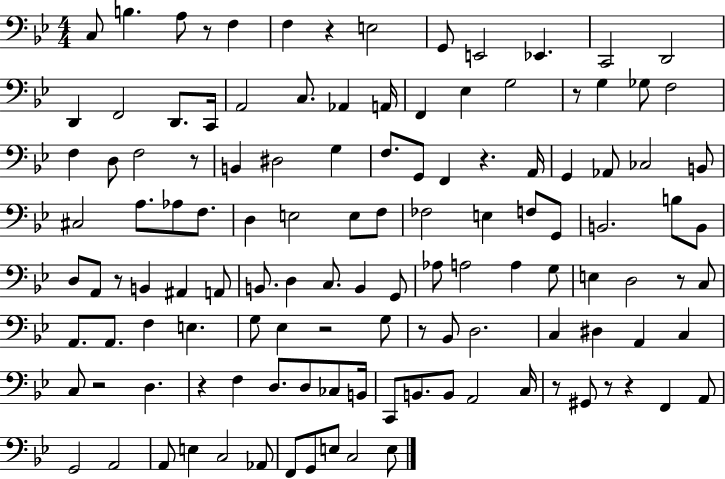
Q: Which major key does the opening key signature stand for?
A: Bb major